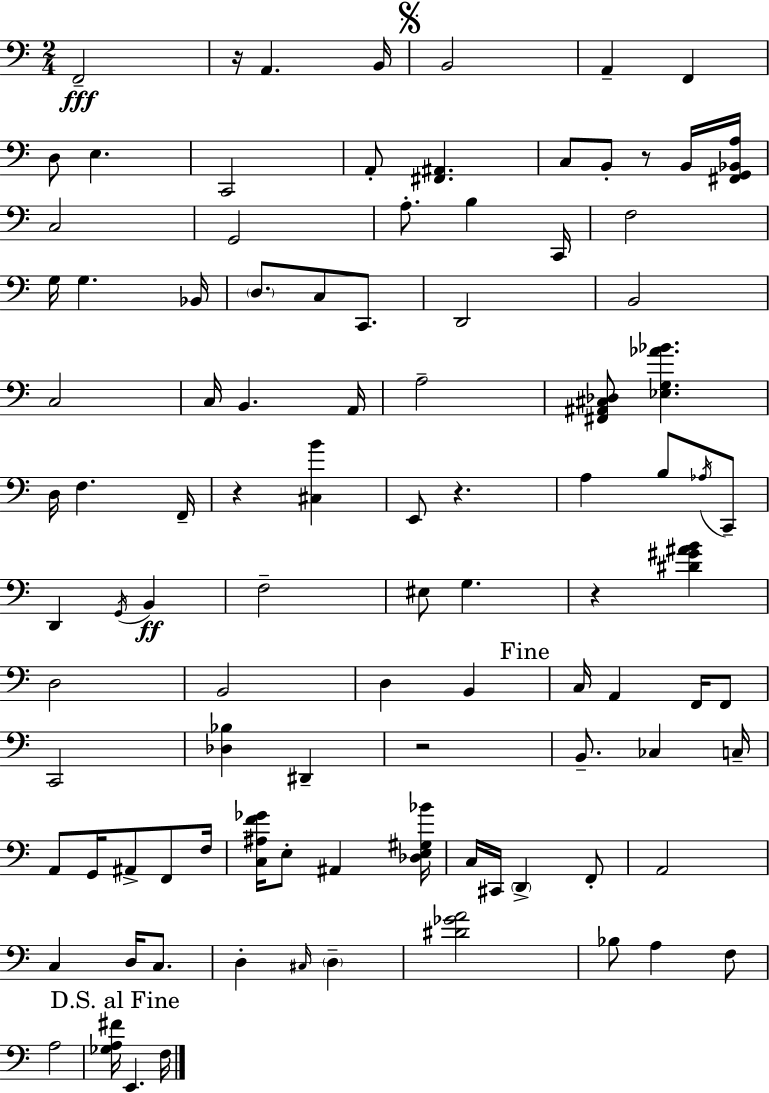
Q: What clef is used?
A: bass